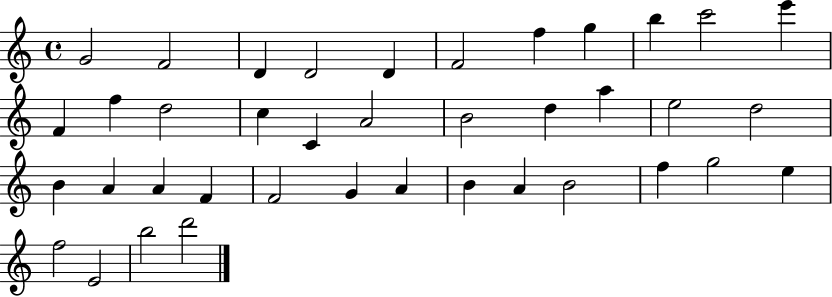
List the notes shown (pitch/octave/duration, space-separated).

G4/h F4/h D4/q D4/h D4/q F4/h F5/q G5/q B5/q C6/h E6/q F4/q F5/q D5/h C5/q C4/q A4/h B4/h D5/q A5/q E5/h D5/h B4/q A4/q A4/q F4/q F4/h G4/q A4/q B4/q A4/q B4/h F5/q G5/h E5/q F5/h E4/h B5/h D6/h